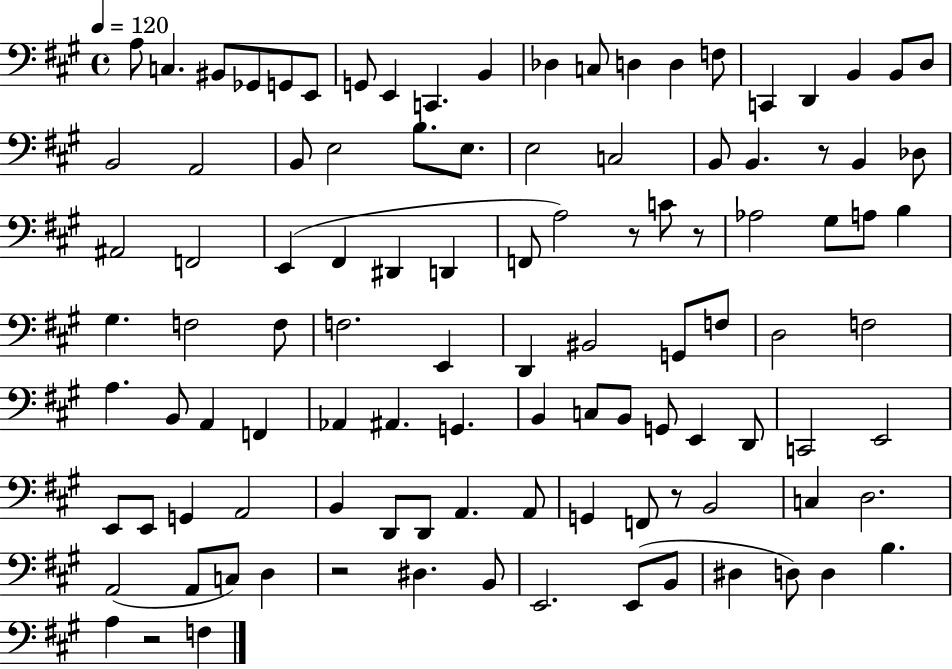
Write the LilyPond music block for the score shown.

{
  \clef bass
  \time 4/4
  \defaultTimeSignature
  \key a \major
  \tempo 4 = 120
  a8 c4. bis,8 ges,8 g,8 e,8 | g,8 e,4 c,4. b,4 | des4 c8 d4 d4 f8 | c,4 d,4 b,4 b,8 d8 | \break b,2 a,2 | b,8 e2 b8. e8. | e2 c2 | b,8 b,4. r8 b,4 des8 | \break ais,2 f,2 | e,4( fis,4 dis,4 d,4 | f,8 a2) r8 c'8 r8 | aes2 gis8 a8 b4 | \break gis4. f2 f8 | f2. e,4 | d,4 bis,2 g,8 f8 | d2 f2 | \break a4. b,8 a,4 f,4 | aes,4 ais,4. g,4. | b,4 c8 b,8 g,8 e,4 d,8 | c,2 e,2 | \break e,8 e,8 g,4 a,2 | b,4 d,8 d,8 a,4. a,8 | g,4 f,8 r8 b,2 | c4 d2. | \break a,2( a,8 c8) d4 | r2 dis4. b,8 | e,2. e,8( b,8 | dis4 d8) d4 b4. | \break a4 r2 f4 | \bar "|."
}